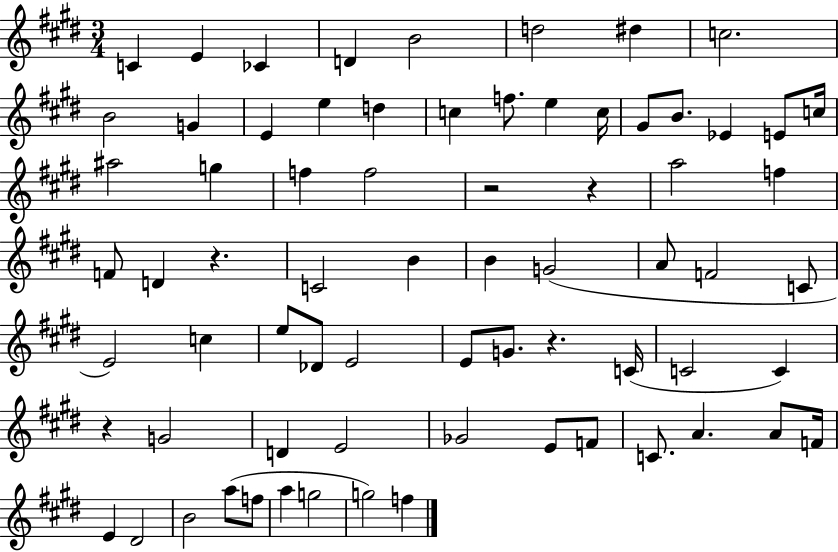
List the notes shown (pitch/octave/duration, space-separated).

C4/q E4/q Cb4/q D4/q B4/h D5/h D#5/q C5/h. B4/h G4/q E4/q E5/q D5/q C5/q F5/e. E5/q C5/s G#4/e B4/e. Eb4/q E4/e C5/s A#5/h G5/q F5/q F5/h R/h R/q A5/h F5/q F4/e D4/q R/q. C4/h B4/q B4/q G4/h A4/e F4/h C4/e E4/h C5/q E5/e Db4/e E4/h E4/e G4/e. R/q. C4/s C4/h C4/q R/q G4/h D4/q E4/h Gb4/h E4/e F4/e C4/e. A4/q. A4/e F4/s E4/q D#4/h B4/h A5/e F5/e A5/q G5/h G5/h F5/q